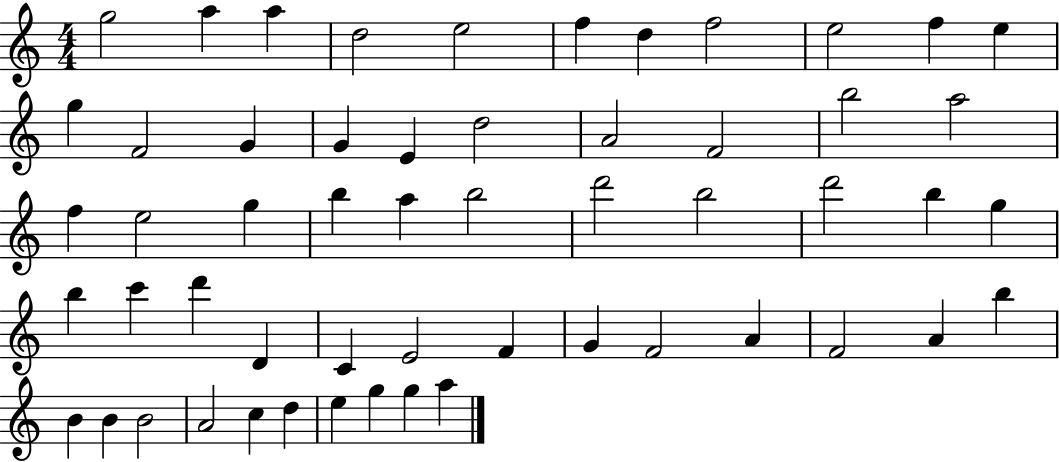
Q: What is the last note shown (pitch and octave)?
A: A5